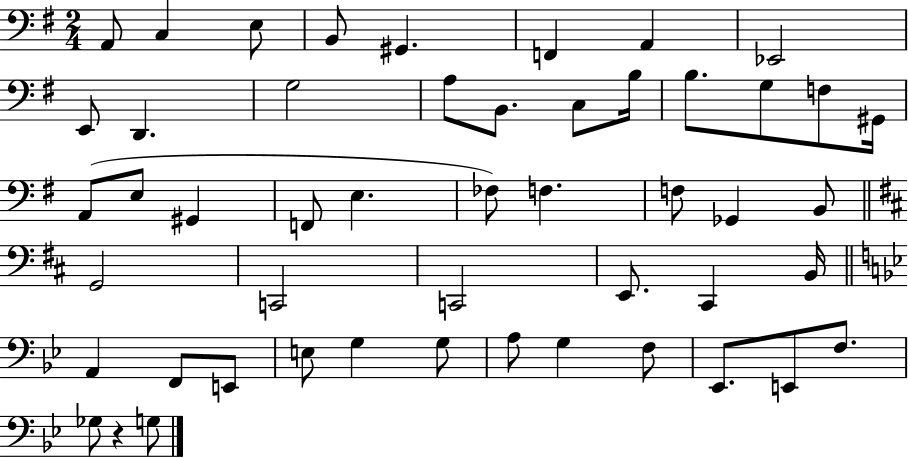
X:1
T:
M:2/4
L:1/8
K:G clef=bass
A,, C,2 E, | B,, ^G,,3 | =F,,2 A,,2 | _E,,4 |
E,, D,,3 | G,4 | A, B,,3/2 C, B,/2 | B,3/2 G, =F, ^G,,/2 |
(A,, E, ^G,,2 | =F,, E,3 | _F,) =F,3 | =F, _G,,2 B,, ||
K:D clef=bass
G,,4 | =C,,4 | =C,,4 | E,,3/2 C,,2 B,,/2 ||
K:Gm clef=bass
A,,2 F,, =E,, | =E, G,2 G, | A, G,2 F, | E,,3/2 =E,, F,3/2 |
_G, z2 =G, |]